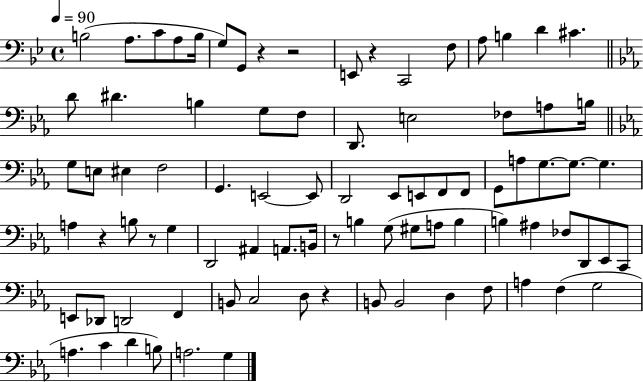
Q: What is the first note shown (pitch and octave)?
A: B3